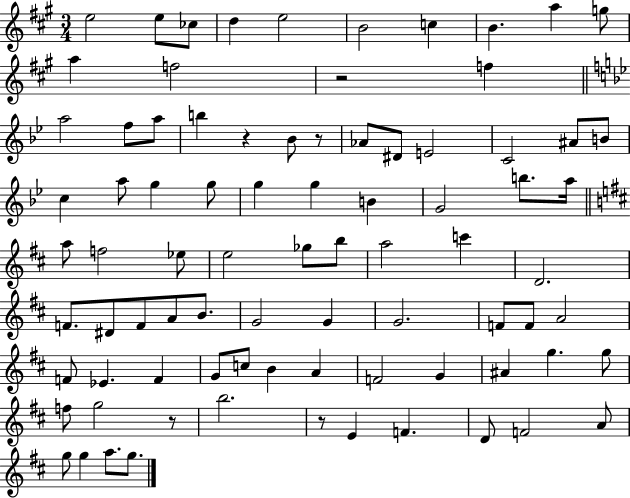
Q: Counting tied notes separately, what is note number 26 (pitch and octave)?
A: A5